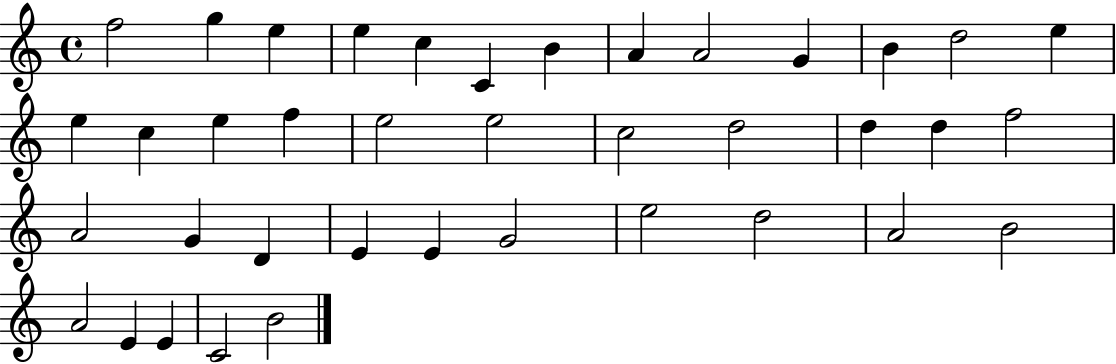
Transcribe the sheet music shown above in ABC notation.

X:1
T:
M:C
L:1/8
K:C
f4 g2 e2 | e2 c2 C2 B2 | A2 A4 G2 | B2 d4 e2 |
e2 c2 e2 f2 | e4 e4 | c4 d4 | d2 d2 f4 |
A4 G2 D2 | E2 E2 G4 | e4 d4 | A4 B4 |
A4 E2 E2 | C4 B4 |]